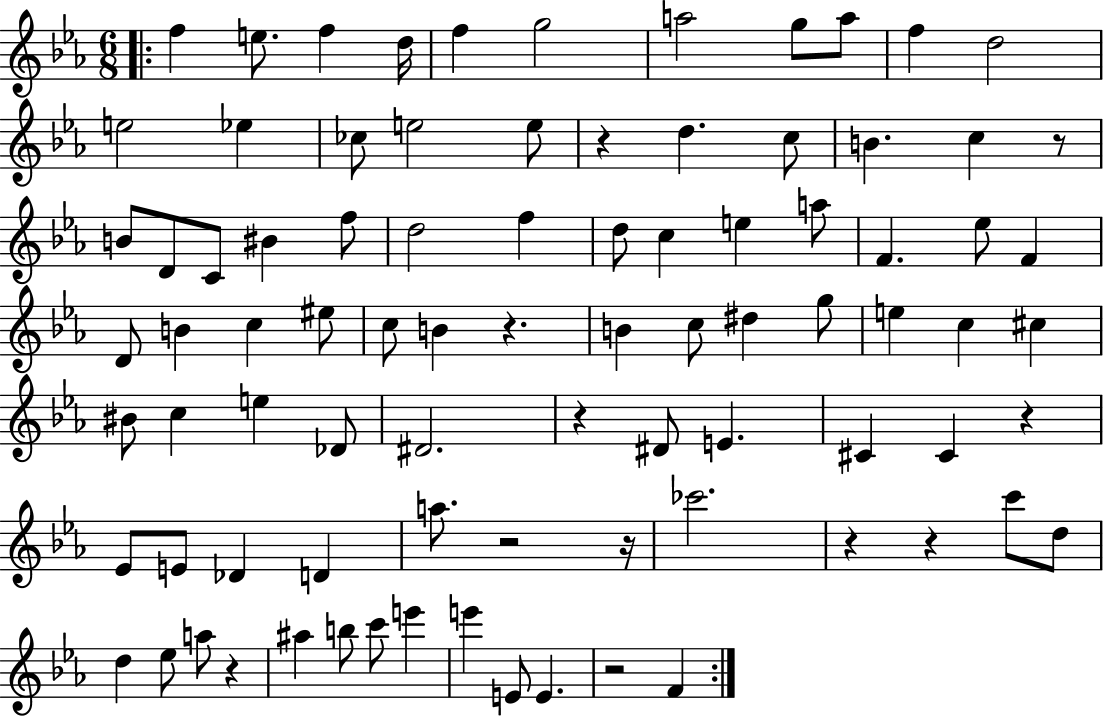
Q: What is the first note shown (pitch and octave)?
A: F5